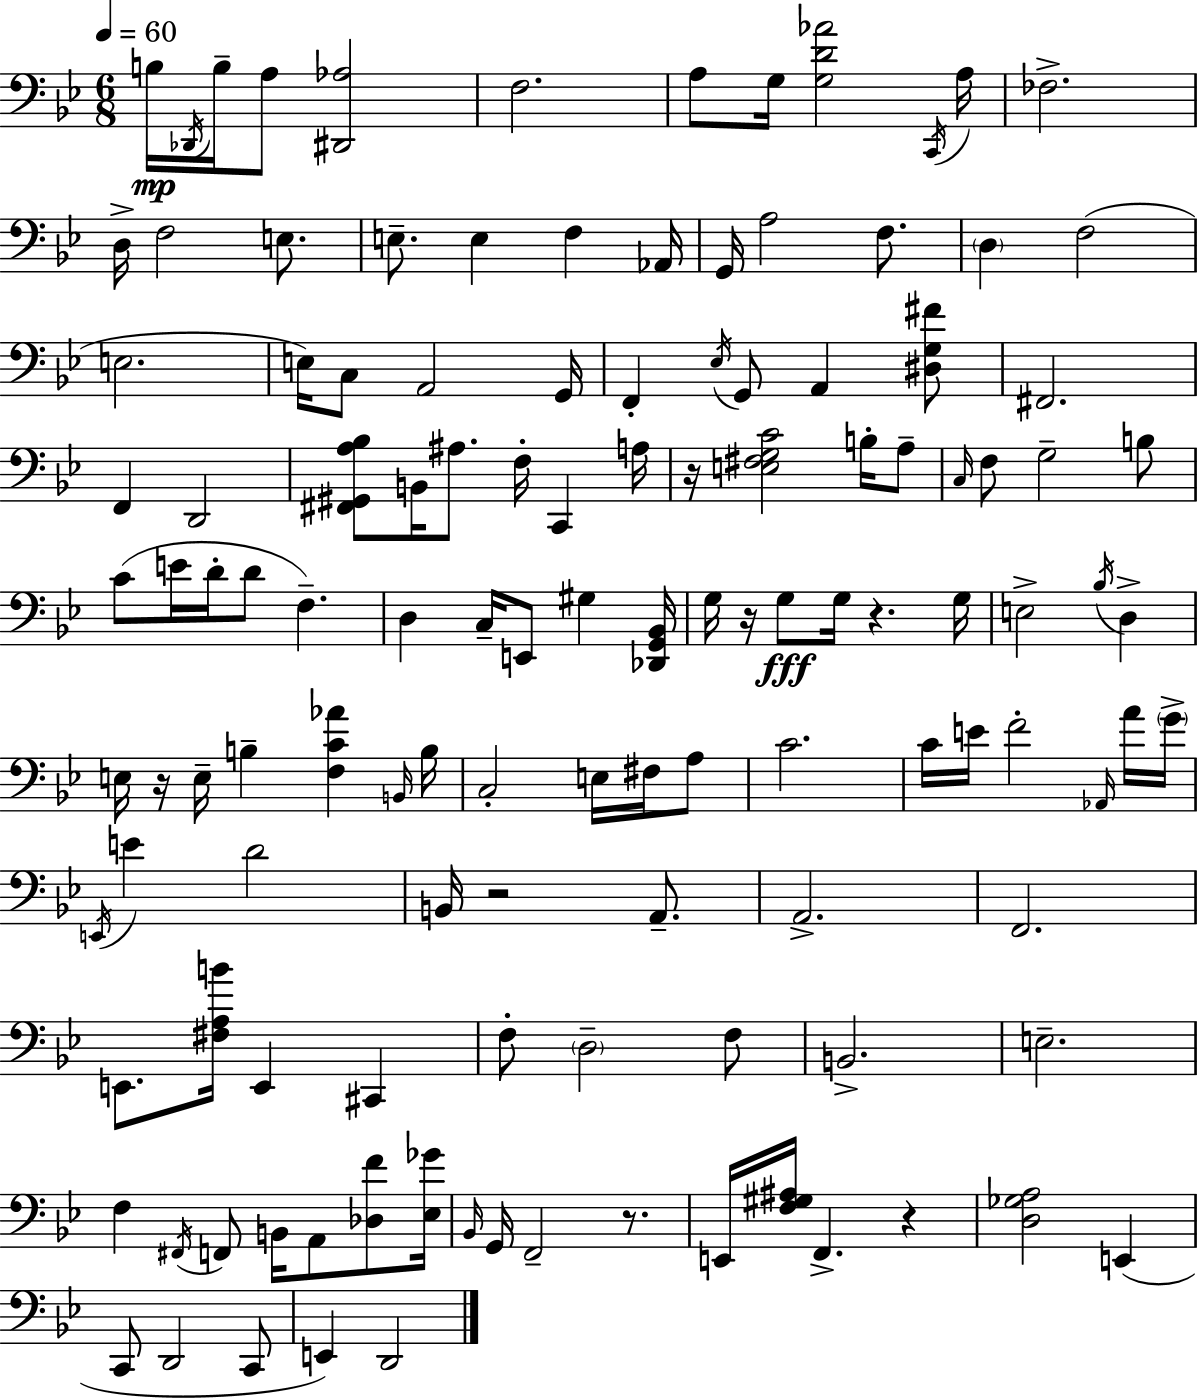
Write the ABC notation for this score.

X:1
T:
M:6/8
L:1/8
Q:1/4=60
K:Gm clef=bass
!mp!=B,/2 {/_D,,/2} !tenuto!=B,/2 A, [^D,,_A,]4 | F,6 | A, G,/2 [G,D_A]4 {/C,,/2} =A,/2 | !accent!_F,6 |
!accent!D,/2 F,4 =E,3/2 | !tenuto!=E,3/2 =E,2 F,2 _A,,/2 | G,,/2 A,4 F,3/2 | D,2 (F,4 |
=E,6 | =E,/2) C, A,,4 G,,/2 | .F,,2 {/E,/2} G,, A,,2 [^D,G,^F] | ^F,,6 |
F,,2 D,,4 | [^F,,^G,,A,B,] =B,,/2 ^A,3/2 .=F,/2 C,,2 =A,/2 | z/2 [=E,^F,G,C]4 .=B,/2 !tenuto!A, | {C,/2} F, !tenuto!G,4 =B, |
(C =E/2 .D/2 D !tenuto!F,3) | D,2 !tenuto!C,/2 =E,, ^G,2 [_D,,=G,,B,,]/2 | G,/2 z/2 !fff!G, G,/2 z3 G,/2 | !accent!=E,4 {/B,/2} !accent!D,2 |
=E,/2 z/2 !tenuto!=E,/2 !tenuto!=B,2 [F,C_A]2 {=B,,/2} =B,/2 | .C,4 =E,/2 ^F,/2 A, | C6 | C/2 =E/2 .F4 {_A,,/2} =A/2 !accent!G/2 |
{/=E,,/2} =E2 D4 | =B,,/2 z4 !tenuto!A,,3/2 | !accent!A,,6 | F,,6 |
=E,,3/2 [^F,A,=B]/2 =E,,2 ^C,,2 | .F, !tenuto!D,4 F, | !accent!=B,,6 | !tenuto!=E,6 |
F,2 {/^F,,/2} =F,, =B,,/2 A,, [_D,=F] [E,_G]/2 | {B,,/2} G,,/2 !tenuto!F,,4 z3/2 | =E,,/2 [F,^G,^A,]/2 !accent!F,,3 z2 | [D,_G,A,]4 (=E,,2 |
C,, D,,4 C,, | =E,,2) D,,4 |]